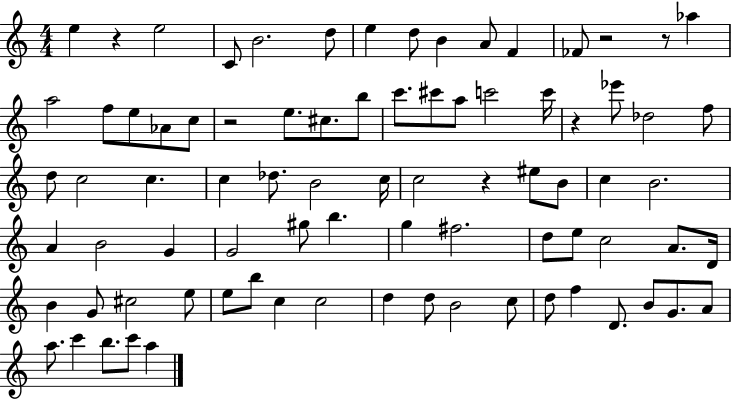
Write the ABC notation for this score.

X:1
T:
M:4/4
L:1/8
K:C
e2 z2 e4 | C B6 d | e2 d B2 A F2 | _F z4 z _a2 |
a4 f e _A c | z4 e3/2 ^c3/2 b | c'3/2 ^c' a =c'4 =c'/2 | z2 _e' _d4 f |
d c4 c3 | c2 _d3/2 B4 c/2 | c4 z2 ^e B | c2 B6 |
A2 B4 G2 | G4 ^g b3 | g2 ^f6 | d e c4 A3/2 D/2 |
B2 G ^c4 e | e b c2 c4 | d2 d B4 c | d f2 D3/2 B G3/2 A |
a3/2 c'2 b3/2 c' a2 |]